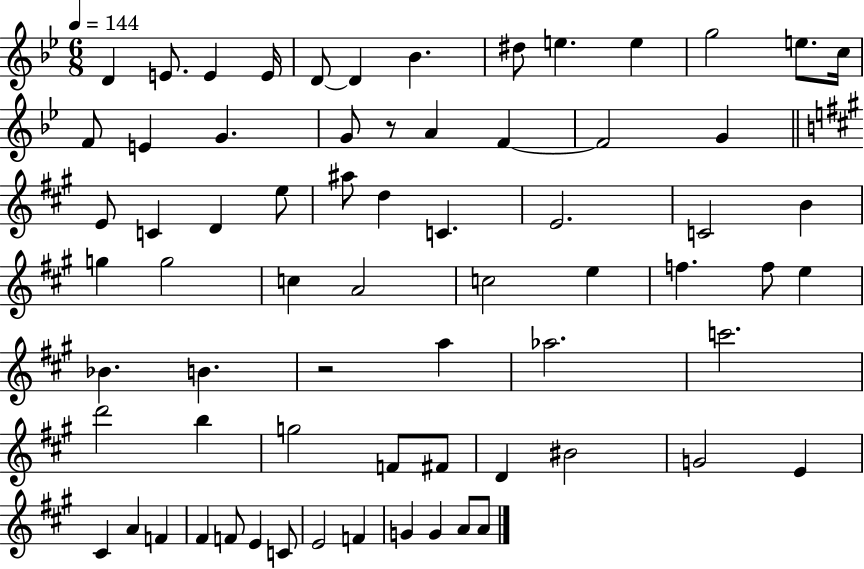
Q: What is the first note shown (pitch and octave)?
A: D4